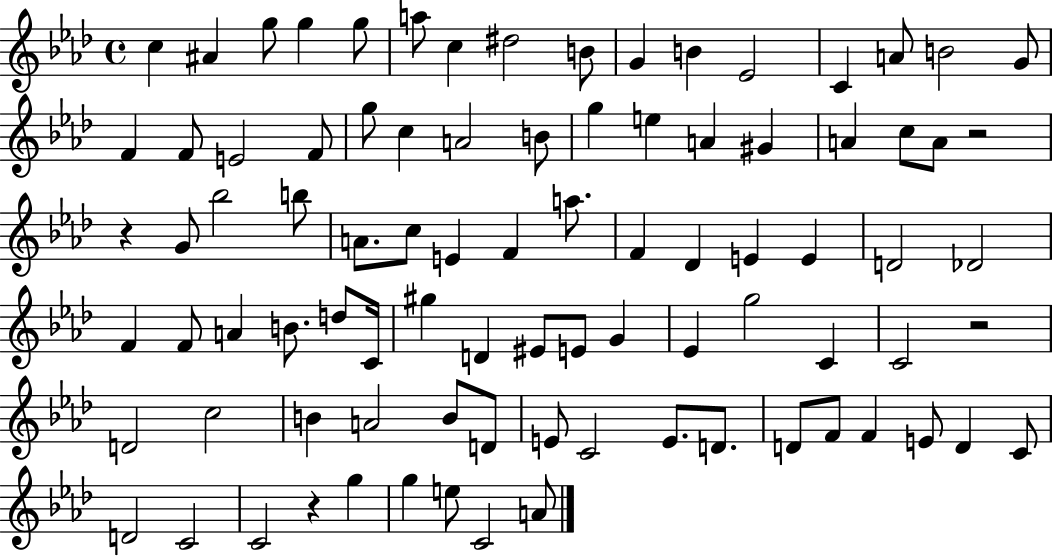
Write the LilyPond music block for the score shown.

{
  \clef treble
  \time 4/4
  \defaultTimeSignature
  \key aes \major
  c''4 ais'4 g''8 g''4 g''8 | a''8 c''4 dis''2 b'8 | g'4 b'4 ees'2 | c'4 a'8 b'2 g'8 | \break f'4 f'8 e'2 f'8 | g''8 c''4 a'2 b'8 | g''4 e''4 a'4 gis'4 | a'4 c''8 a'8 r2 | \break r4 g'8 bes''2 b''8 | a'8. c''8 e'4 f'4 a''8. | f'4 des'4 e'4 e'4 | d'2 des'2 | \break f'4 f'8 a'4 b'8. d''8 c'16 | gis''4 d'4 eis'8 e'8 g'4 | ees'4 g''2 c'4 | c'2 r2 | \break d'2 c''2 | b'4 a'2 b'8 d'8 | e'8 c'2 e'8. d'8. | d'8 f'8 f'4 e'8 d'4 c'8 | \break d'2 c'2 | c'2 r4 g''4 | g''4 e''8 c'2 a'8 | \bar "|."
}